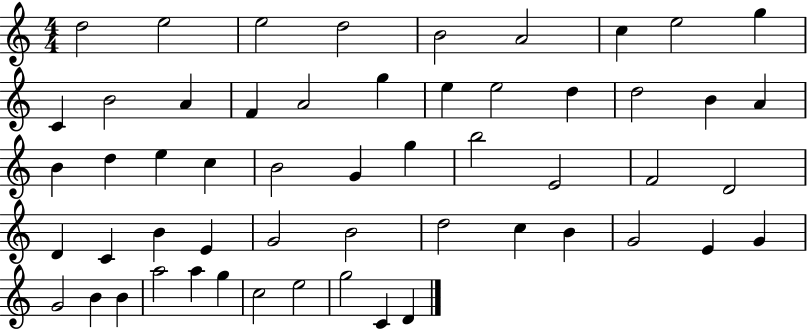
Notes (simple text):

D5/h E5/h E5/h D5/h B4/h A4/h C5/q E5/h G5/q C4/q B4/h A4/q F4/q A4/h G5/q E5/q E5/h D5/q D5/h B4/q A4/q B4/q D5/q E5/q C5/q B4/h G4/q G5/q B5/h E4/h F4/h D4/h D4/q C4/q B4/q E4/q G4/h B4/h D5/h C5/q B4/q G4/h E4/q G4/q G4/h B4/q B4/q A5/h A5/q G5/q C5/h E5/h G5/h C4/q D4/q